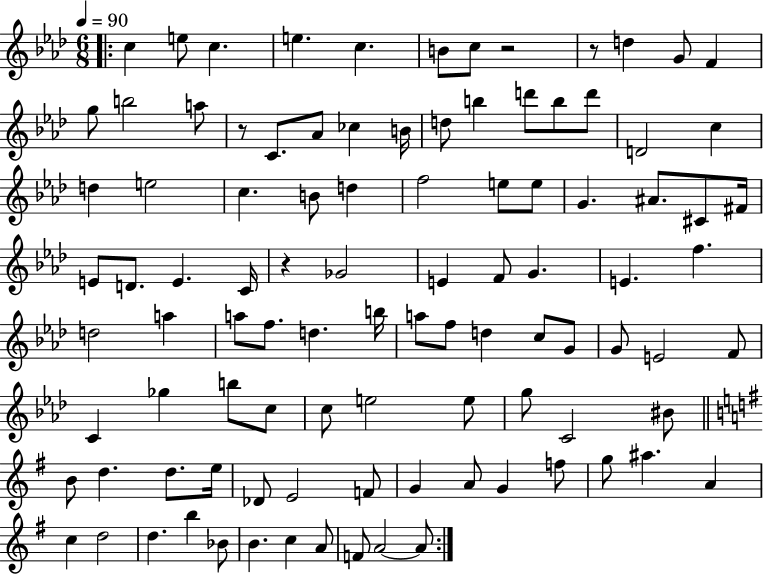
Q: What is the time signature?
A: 6/8